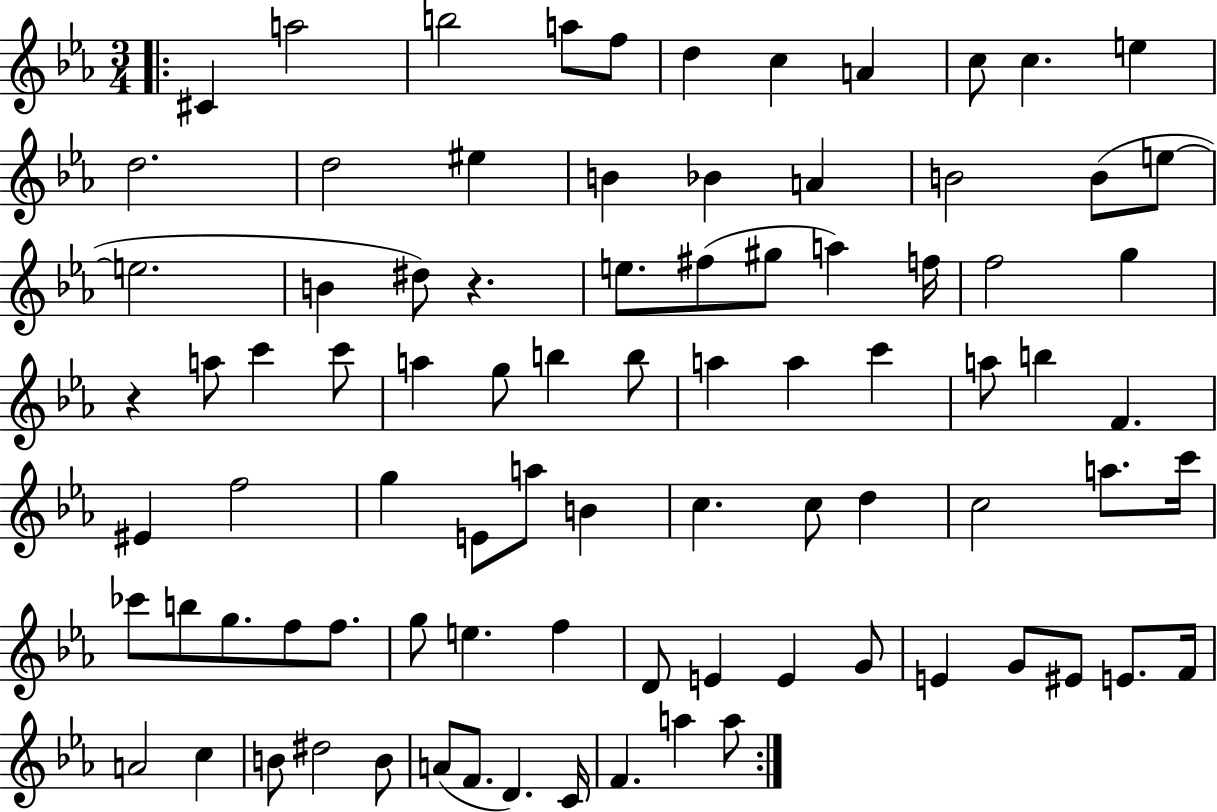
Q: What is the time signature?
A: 3/4